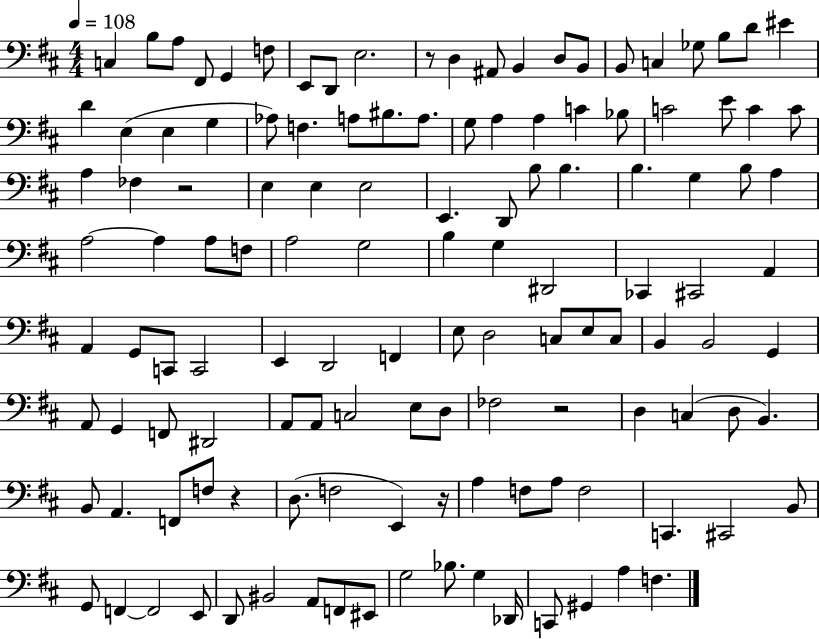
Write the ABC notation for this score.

X:1
T:
M:4/4
L:1/8
Q:1/4=108
K:D clef=bass
=C,2 B, A, F,, G,,2 =F, | E,, D,, E,6 | z D,2 ^A,, B,,2 D, B,, | B,, =C,2 _G, B, D ^E2 |
D2 (E,2 E,2 G,2 | _A,) =F,3 =A, ^B,3/2 =A,3/2 | G, A,2 A,2 =C2 _B, | =C4 E =C2 =C |
A,2 _F,2 z4 | E,2 E,2 E,4 | E,,3 D,, B, B,3 | B,3 G,2 B, A,2 |
A,4- A,2 A, =F, | A,4 G,4 | B,2 G,2 ^D,,4 | _C,,2 ^C,,4 A,,2 |
A,,2 G,, =C,, =C,,4 | E,,2 D,,4 =F,,2 | E, D,4 =C, E, =C, | B,,2 B,,4 G,,2 |
A,, G,,2 =F,, ^D,,4 | A,, A,, =C,4 E, D, | _F,4 z4 | D,2 (=C,2 D, B,,3) |
B,, A,,3 =F,, =F, z2 | (D,3/2 =F,4 E,,2) z/2 | A,2 =F, A, =F,4 | =C,,3 ^C,,4 B,, |
G,, =F,,2- =F,,4 E,, | D,, ^B,,4 A,, =F,, ^E,, | G,4 _B,3/2 G,2 _D,,/2 | =C,, ^G,,2 A,2 =F,3 |]